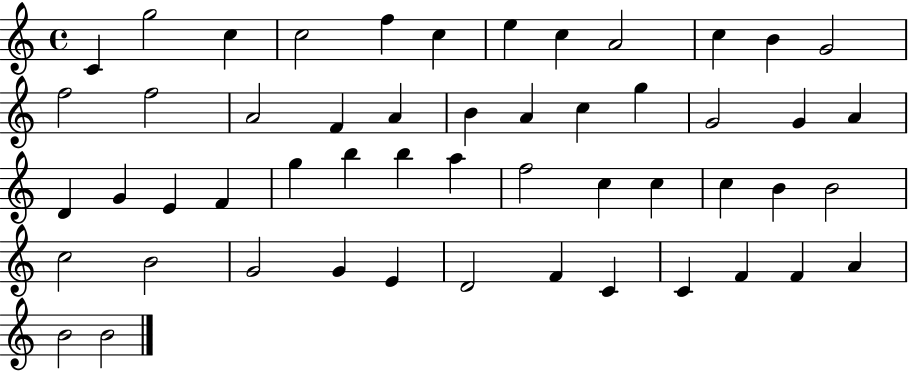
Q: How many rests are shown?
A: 0